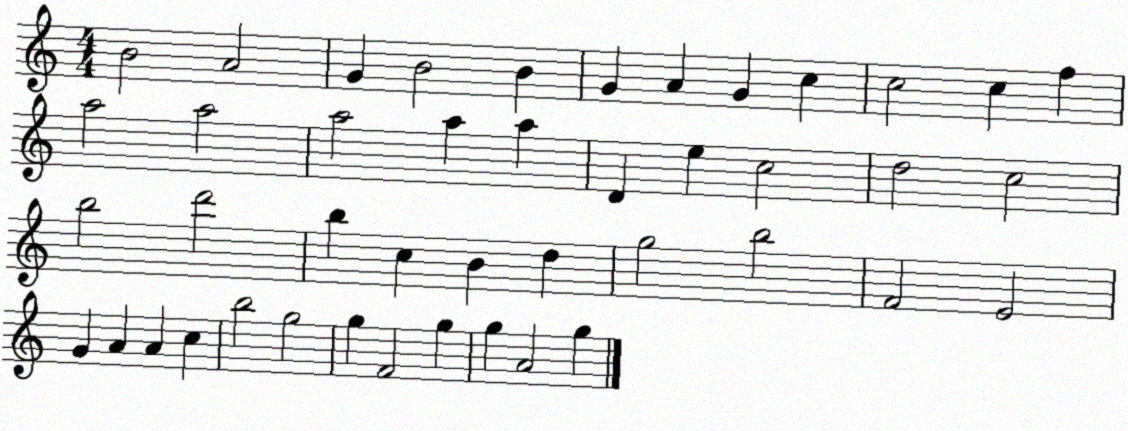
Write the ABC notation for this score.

X:1
T:
M:4/4
L:1/8
K:C
B4 A4 | G2 B4 B2 | G2 A2 G2 c2 | c4 c2 f2 |
a4 a4 | a4 a2 a2 | D2 e2 c4 | d4 c4 |
b4 d'4 | b2 c2 B2 d2 | g4 b4 | F4 E4 |
G2 A2 A2 c2 | b4 g4 | g2 F4 g2 | g2 A4 g2 |]